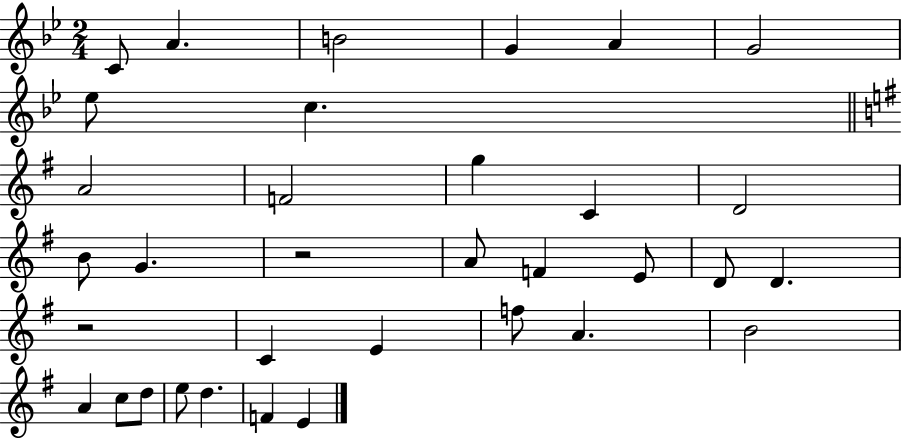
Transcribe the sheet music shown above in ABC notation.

X:1
T:
M:2/4
L:1/8
K:Bb
C A3 | =B4 | G2 A2 | G4 |
e c3 ||
K:G
A4 | =F4 | g2 C2 | D4 |
B G3 | z4 | A =F2 E | D D3 |
z4 | C2 E2 | =f A3 | B4 |
A2 c d | e d3 | =F2 E2 |]